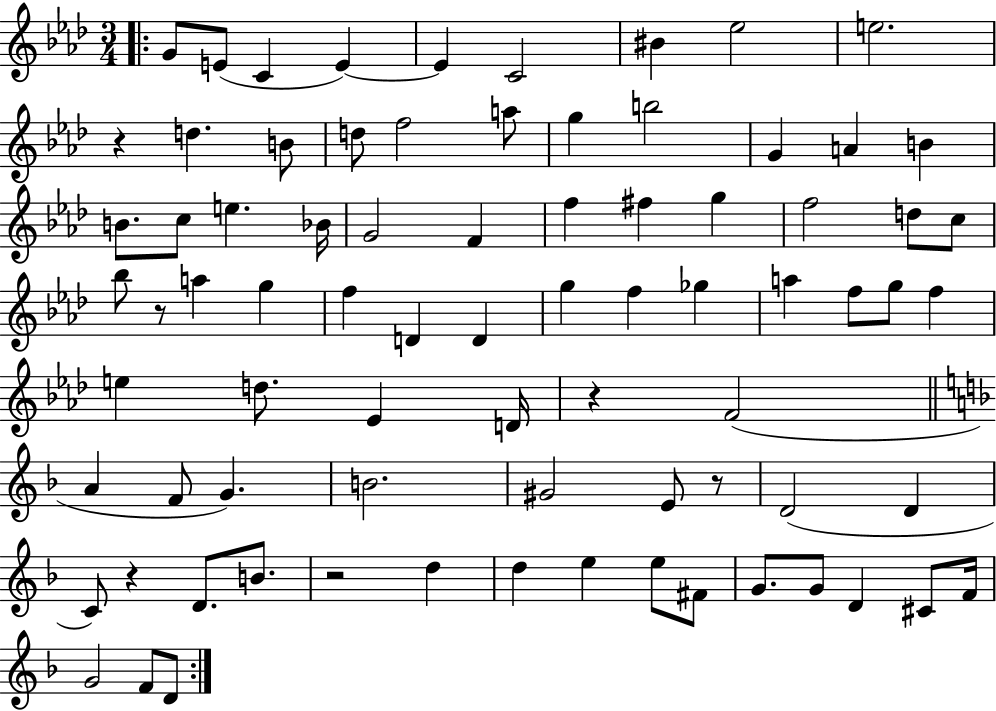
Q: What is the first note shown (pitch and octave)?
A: G4